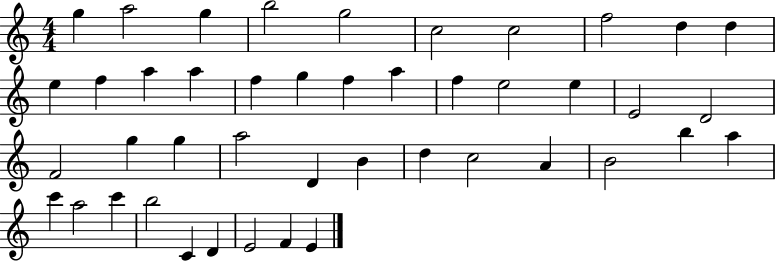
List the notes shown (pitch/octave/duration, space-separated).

G5/q A5/h G5/q B5/h G5/h C5/h C5/h F5/h D5/q D5/q E5/q F5/q A5/q A5/q F5/q G5/q F5/q A5/q F5/q E5/h E5/q E4/h D4/h F4/h G5/q G5/q A5/h D4/q B4/q D5/q C5/h A4/q B4/h B5/q A5/q C6/q A5/h C6/q B5/h C4/q D4/q E4/h F4/q E4/q